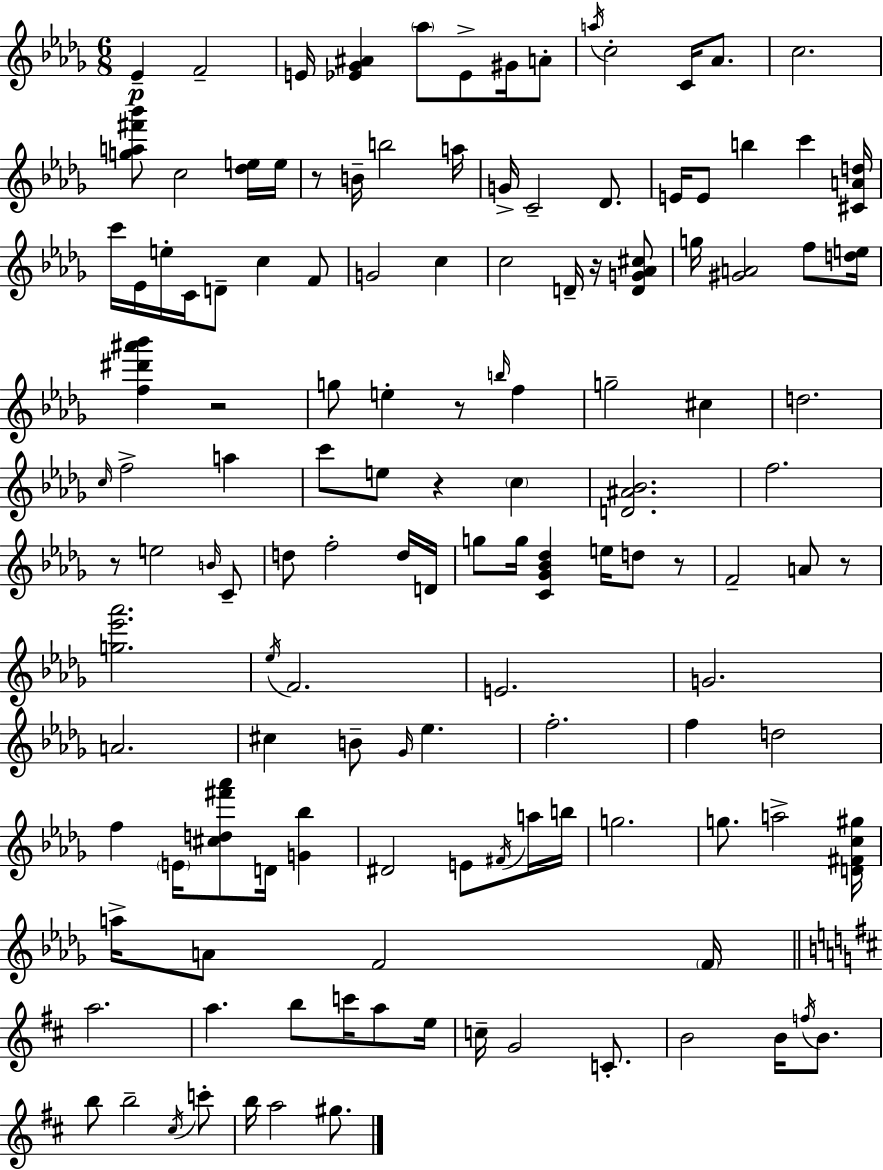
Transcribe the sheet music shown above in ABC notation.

X:1
T:
M:6/8
L:1/8
K:Bbm
!p!!tenuto!E2 !tenuto!F4 | =E/2 [_EG^A]2 _a !accent!_E ^G/2 .=A | {/=a/2} .c4 C/2 _A3/2 | c6 |
[=g=a^f'b'] c4 [d=e]/2 =e/2 | z !tenuto!=B/2 =b4 =a/2 | !accent!=G/2 !tenuto!C4 D3/2 | =E/2 =E =b2 c'2 [^C=A=d]/2 |
c'/2 E/2 .=e/2 C/2 !tenuto!=D c2 F | =G4 c2 | c4 !tenuto!=D/2 z/2 [=D=GA^c] | =g/2 [^G=A]4 f [=d=e]/2 |
[f^d'^a'b']2 z4 | =g .=e2 z {=b/2} f2 | !tenuto!=g4 ^c2 | =d6 |
{c/2} !accent!f4 =a2 | c' =e z2 c2 | [=D^AB]6 | f6 |
z =e4 {=B/2} !tenuto!C | =d .f4 =d/2 =D/2 | =g =g/2 [C_GBd]2 =e/2 =d z | !tenuto!F4 =A z |
[=ge'a']6 | {/e/2} F6 | =E6 | =G6 |
=A6 | ^c2 !tenuto!=B {G/2} e3 | .f6 | f2 =d4 |
f2 =E/2 [^c=d^f'a'] =D/2 [=Gb]2 | ^D4 =E {/^F/2} =a/2 =b/2 | =g6 | =g3/2 !accent!=a4 [=D^Fc^g]/2 |
!accent!=a/2 =A F4 F/2 ||
K:Bm
a6 | a3 b =c'/2 a e/2 | !tenuto!=c/2 G4 .=C3/2 | B4 B/2 {/=f/2} B3/2 |
b !tenuto!b4 {/c/2} .=c' | b/2 a4 ^g3/2 |]